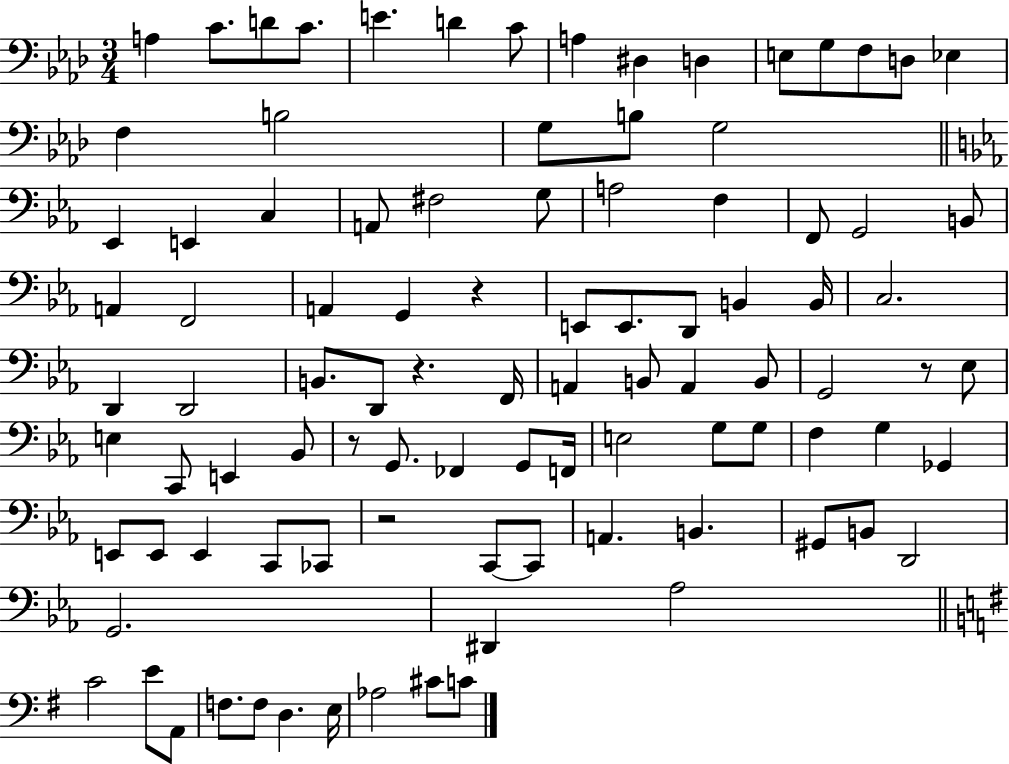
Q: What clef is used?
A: bass